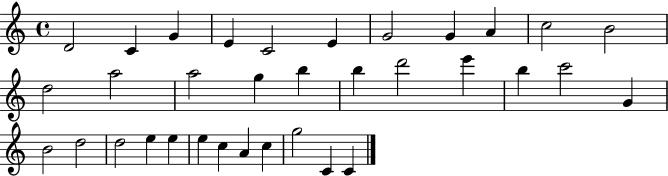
{
  \clef treble
  \time 4/4
  \defaultTimeSignature
  \key c \major
  d'2 c'4 g'4 | e'4 c'2 e'4 | g'2 g'4 a'4 | c''2 b'2 | \break d''2 a''2 | a''2 g''4 b''4 | b''4 d'''2 e'''4 | b''4 c'''2 g'4 | \break b'2 d''2 | d''2 e''4 e''4 | e''4 c''4 a'4 c''4 | g''2 c'4 c'4 | \break \bar "|."
}